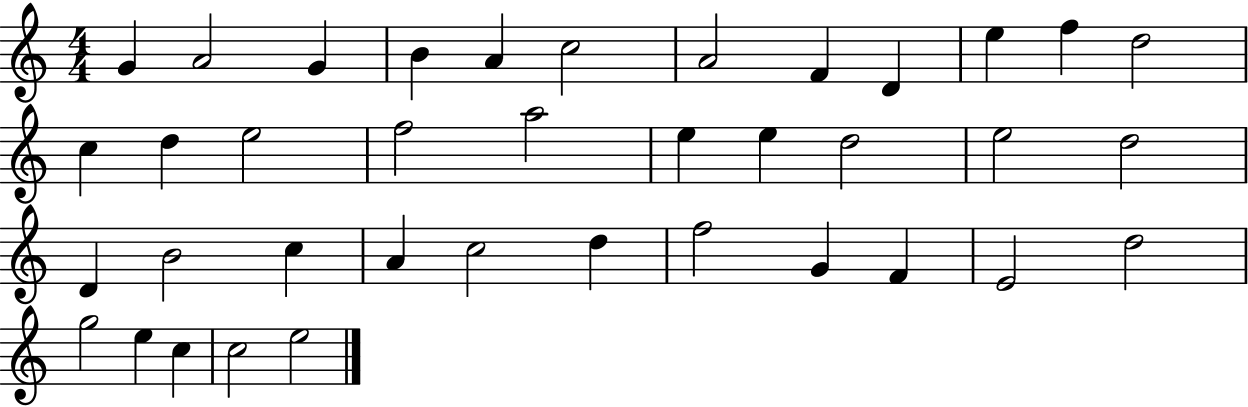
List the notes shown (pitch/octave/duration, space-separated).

G4/q A4/h G4/q B4/q A4/q C5/h A4/h F4/q D4/q E5/q F5/q D5/h C5/q D5/q E5/h F5/h A5/h E5/q E5/q D5/h E5/h D5/h D4/q B4/h C5/q A4/q C5/h D5/q F5/h G4/q F4/q E4/h D5/h G5/h E5/q C5/q C5/h E5/h